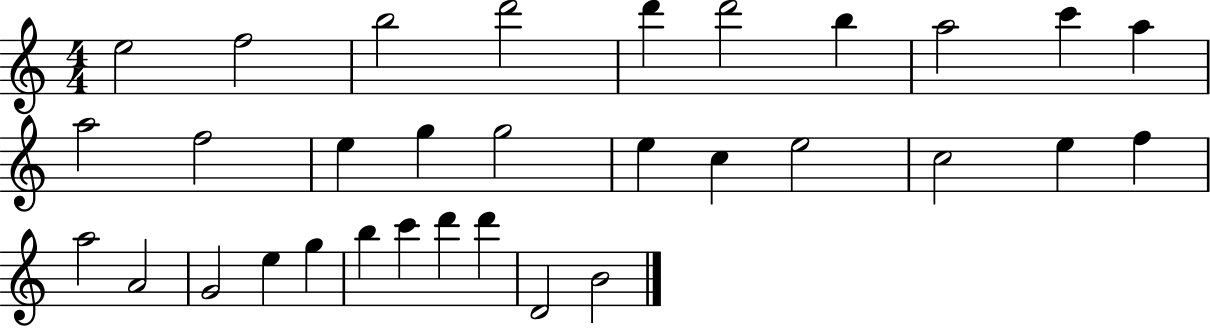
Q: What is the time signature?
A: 4/4